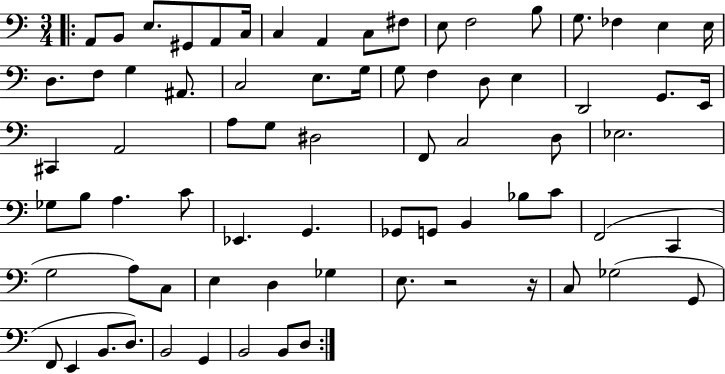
X:1
T:
M:3/4
L:1/8
K:C clef=bass
|: A,, B,, E,3/2 ^G,, A,, C,/2 | C,2 A,,2 C, ^F, | E, F,4 B, | G,3/2 _F,2 E,2 E,/2 |
D,3/2 F, G,2 ^A,,3/2 | C,4 E,3/2 G,/2 | G, F,2 D, E,2 | D,,4 G,,3/2 E,,/2 |
^C,,2 A,,4 | A, G, ^D,4 | F,, C,4 D, | _E,6 |
_G, B, A,3 C | _E,,3 G,,3 | _G,, =G,, B,,2 _B, C | (F,,4 C,,2 |
G,4 A,) C, | E,2 D,2 _G,2 | E,3/2 z4 z/2 | C, (_G,4 =G,, |
F,, E,,2 B,,3/2 D,3/2) | B,,4 G,,2 | B,,4 B,, D, :|